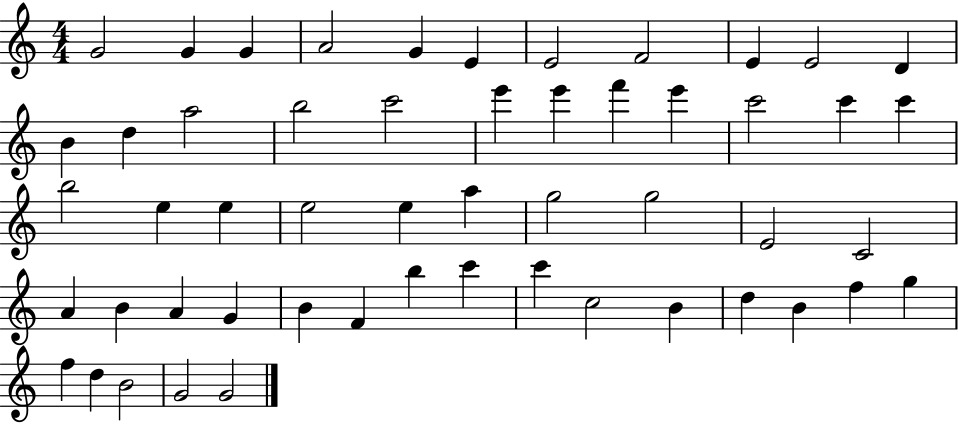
G4/h G4/q G4/q A4/h G4/q E4/q E4/h F4/h E4/q E4/h D4/q B4/q D5/q A5/h B5/h C6/h E6/q E6/q F6/q E6/q C6/h C6/q C6/q B5/h E5/q E5/q E5/h E5/q A5/q G5/h G5/h E4/h C4/h A4/q B4/q A4/q G4/q B4/q F4/q B5/q C6/q C6/q C5/h B4/q D5/q B4/q F5/q G5/q F5/q D5/q B4/h G4/h G4/h